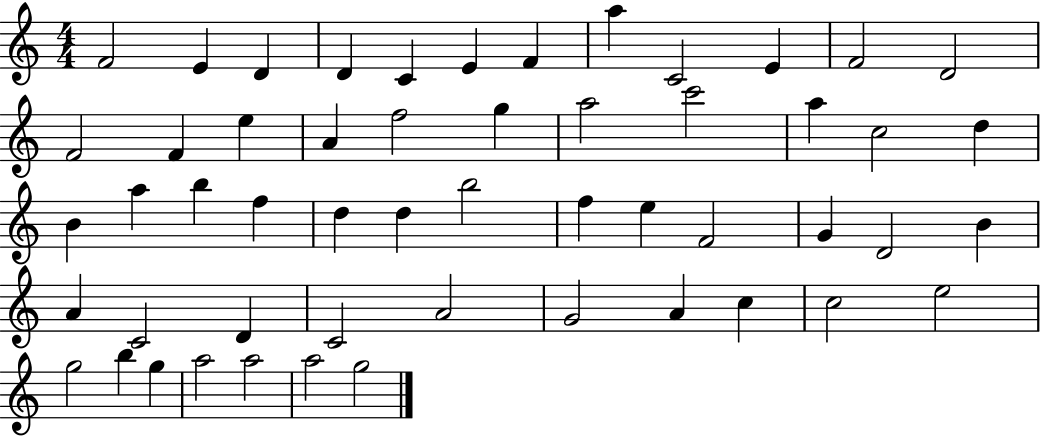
{
  \clef treble
  \numericTimeSignature
  \time 4/4
  \key c \major
  f'2 e'4 d'4 | d'4 c'4 e'4 f'4 | a''4 c'2 e'4 | f'2 d'2 | \break f'2 f'4 e''4 | a'4 f''2 g''4 | a''2 c'''2 | a''4 c''2 d''4 | \break b'4 a''4 b''4 f''4 | d''4 d''4 b''2 | f''4 e''4 f'2 | g'4 d'2 b'4 | \break a'4 c'2 d'4 | c'2 a'2 | g'2 a'4 c''4 | c''2 e''2 | \break g''2 b''4 g''4 | a''2 a''2 | a''2 g''2 | \bar "|."
}